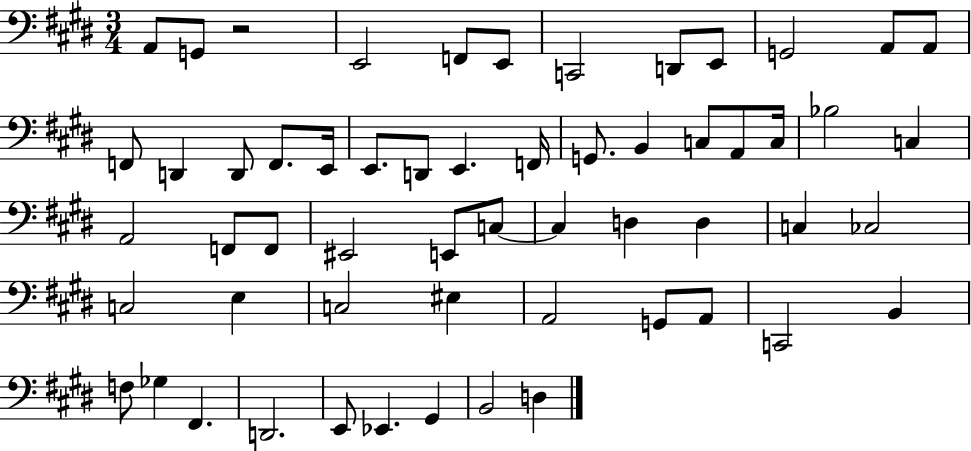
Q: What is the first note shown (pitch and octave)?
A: A2